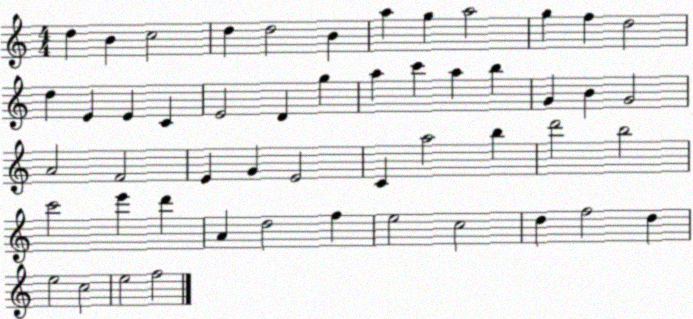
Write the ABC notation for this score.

X:1
T:
M:4/4
L:1/8
K:C
d2 B2 c4 | d2 d4 B2 | a2 g2 a4 | g2 f2 d4 |
d2 E2 E2 C2 | E4 D2 g2 | a2 c'2 a2 b2 | G2 B2 G4 |
A4 F4 | E2 G2 E4 | C2 a4 b2 | d'4 b4 |
c'4 e'2 d'2 | A2 d4 f2 | e4 c4 | d2 f4 d2 |
e4 c4 | e4 f4 |]